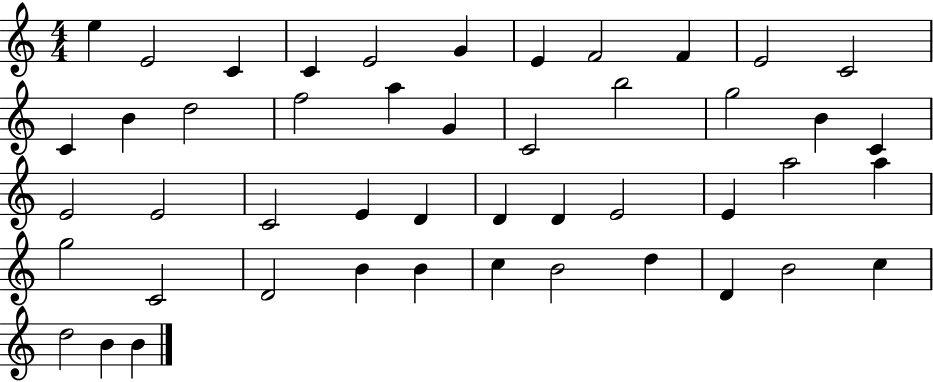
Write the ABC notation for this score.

X:1
T:
M:4/4
L:1/8
K:C
e2 E4 C2 | C2 E4 G2 | E2 F4 F2 | E4 C4 |
C2 B2 d4 | f4 a2 G2 | C4 b4 | g4 B2 C2 |
E4 E4 | C4 E2 D2 | D2 D2 E4 | E2 a4 a2 |
g4 C4 | D4 B2 B2 | c2 B4 d2 | D2 B4 c2 |
d4 B2 B2 |]